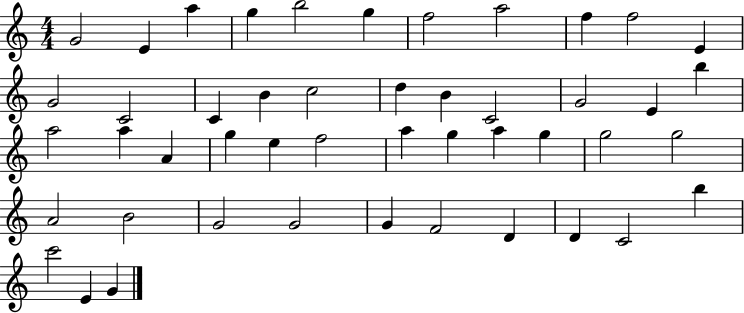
G4/h E4/q A5/q G5/q B5/h G5/q F5/h A5/h F5/q F5/h E4/q G4/h C4/h C4/q B4/q C5/h D5/q B4/q C4/h G4/h E4/q B5/q A5/h A5/q A4/q G5/q E5/q F5/h A5/q G5/q A5/q G5/q G5/h G5/h A4/h B4/h G4/h G4/h G4/q F4/h D4/q D4/q C4/h B5/q C6/h E4/q G4/q